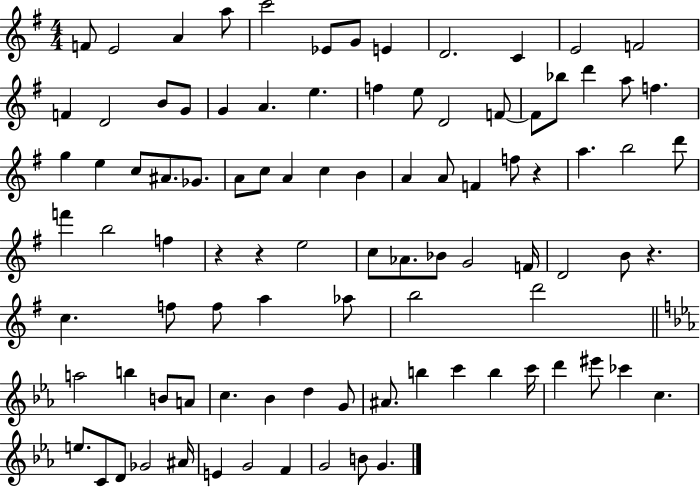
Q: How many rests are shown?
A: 4